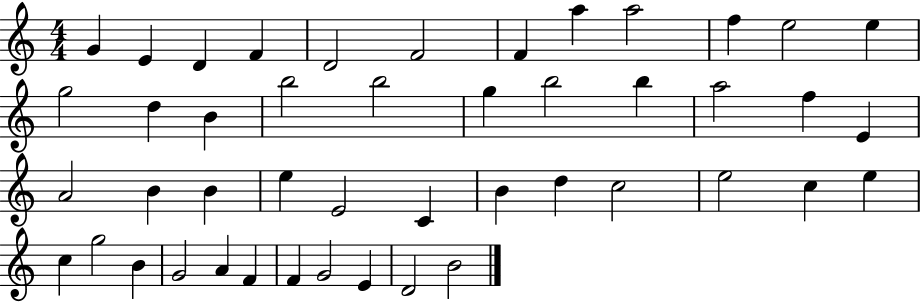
X:1
T:
M:4/4
L:1/8
K:C
G2 E2 D2 F2 | D4 F4 | F2 a2 a4 | f2 e4 e2 |
g4 d2 B2 | b4 b4 | g2 b4 b2 | a4 f2 E2 |
A4 B2 B2 | e2 E4 C2 | B2 d2 c4 | e4 c2 e2 |
c2 g4 B2 | G4 A2 F2 | F2 G4 E2 | D4 B4 |]